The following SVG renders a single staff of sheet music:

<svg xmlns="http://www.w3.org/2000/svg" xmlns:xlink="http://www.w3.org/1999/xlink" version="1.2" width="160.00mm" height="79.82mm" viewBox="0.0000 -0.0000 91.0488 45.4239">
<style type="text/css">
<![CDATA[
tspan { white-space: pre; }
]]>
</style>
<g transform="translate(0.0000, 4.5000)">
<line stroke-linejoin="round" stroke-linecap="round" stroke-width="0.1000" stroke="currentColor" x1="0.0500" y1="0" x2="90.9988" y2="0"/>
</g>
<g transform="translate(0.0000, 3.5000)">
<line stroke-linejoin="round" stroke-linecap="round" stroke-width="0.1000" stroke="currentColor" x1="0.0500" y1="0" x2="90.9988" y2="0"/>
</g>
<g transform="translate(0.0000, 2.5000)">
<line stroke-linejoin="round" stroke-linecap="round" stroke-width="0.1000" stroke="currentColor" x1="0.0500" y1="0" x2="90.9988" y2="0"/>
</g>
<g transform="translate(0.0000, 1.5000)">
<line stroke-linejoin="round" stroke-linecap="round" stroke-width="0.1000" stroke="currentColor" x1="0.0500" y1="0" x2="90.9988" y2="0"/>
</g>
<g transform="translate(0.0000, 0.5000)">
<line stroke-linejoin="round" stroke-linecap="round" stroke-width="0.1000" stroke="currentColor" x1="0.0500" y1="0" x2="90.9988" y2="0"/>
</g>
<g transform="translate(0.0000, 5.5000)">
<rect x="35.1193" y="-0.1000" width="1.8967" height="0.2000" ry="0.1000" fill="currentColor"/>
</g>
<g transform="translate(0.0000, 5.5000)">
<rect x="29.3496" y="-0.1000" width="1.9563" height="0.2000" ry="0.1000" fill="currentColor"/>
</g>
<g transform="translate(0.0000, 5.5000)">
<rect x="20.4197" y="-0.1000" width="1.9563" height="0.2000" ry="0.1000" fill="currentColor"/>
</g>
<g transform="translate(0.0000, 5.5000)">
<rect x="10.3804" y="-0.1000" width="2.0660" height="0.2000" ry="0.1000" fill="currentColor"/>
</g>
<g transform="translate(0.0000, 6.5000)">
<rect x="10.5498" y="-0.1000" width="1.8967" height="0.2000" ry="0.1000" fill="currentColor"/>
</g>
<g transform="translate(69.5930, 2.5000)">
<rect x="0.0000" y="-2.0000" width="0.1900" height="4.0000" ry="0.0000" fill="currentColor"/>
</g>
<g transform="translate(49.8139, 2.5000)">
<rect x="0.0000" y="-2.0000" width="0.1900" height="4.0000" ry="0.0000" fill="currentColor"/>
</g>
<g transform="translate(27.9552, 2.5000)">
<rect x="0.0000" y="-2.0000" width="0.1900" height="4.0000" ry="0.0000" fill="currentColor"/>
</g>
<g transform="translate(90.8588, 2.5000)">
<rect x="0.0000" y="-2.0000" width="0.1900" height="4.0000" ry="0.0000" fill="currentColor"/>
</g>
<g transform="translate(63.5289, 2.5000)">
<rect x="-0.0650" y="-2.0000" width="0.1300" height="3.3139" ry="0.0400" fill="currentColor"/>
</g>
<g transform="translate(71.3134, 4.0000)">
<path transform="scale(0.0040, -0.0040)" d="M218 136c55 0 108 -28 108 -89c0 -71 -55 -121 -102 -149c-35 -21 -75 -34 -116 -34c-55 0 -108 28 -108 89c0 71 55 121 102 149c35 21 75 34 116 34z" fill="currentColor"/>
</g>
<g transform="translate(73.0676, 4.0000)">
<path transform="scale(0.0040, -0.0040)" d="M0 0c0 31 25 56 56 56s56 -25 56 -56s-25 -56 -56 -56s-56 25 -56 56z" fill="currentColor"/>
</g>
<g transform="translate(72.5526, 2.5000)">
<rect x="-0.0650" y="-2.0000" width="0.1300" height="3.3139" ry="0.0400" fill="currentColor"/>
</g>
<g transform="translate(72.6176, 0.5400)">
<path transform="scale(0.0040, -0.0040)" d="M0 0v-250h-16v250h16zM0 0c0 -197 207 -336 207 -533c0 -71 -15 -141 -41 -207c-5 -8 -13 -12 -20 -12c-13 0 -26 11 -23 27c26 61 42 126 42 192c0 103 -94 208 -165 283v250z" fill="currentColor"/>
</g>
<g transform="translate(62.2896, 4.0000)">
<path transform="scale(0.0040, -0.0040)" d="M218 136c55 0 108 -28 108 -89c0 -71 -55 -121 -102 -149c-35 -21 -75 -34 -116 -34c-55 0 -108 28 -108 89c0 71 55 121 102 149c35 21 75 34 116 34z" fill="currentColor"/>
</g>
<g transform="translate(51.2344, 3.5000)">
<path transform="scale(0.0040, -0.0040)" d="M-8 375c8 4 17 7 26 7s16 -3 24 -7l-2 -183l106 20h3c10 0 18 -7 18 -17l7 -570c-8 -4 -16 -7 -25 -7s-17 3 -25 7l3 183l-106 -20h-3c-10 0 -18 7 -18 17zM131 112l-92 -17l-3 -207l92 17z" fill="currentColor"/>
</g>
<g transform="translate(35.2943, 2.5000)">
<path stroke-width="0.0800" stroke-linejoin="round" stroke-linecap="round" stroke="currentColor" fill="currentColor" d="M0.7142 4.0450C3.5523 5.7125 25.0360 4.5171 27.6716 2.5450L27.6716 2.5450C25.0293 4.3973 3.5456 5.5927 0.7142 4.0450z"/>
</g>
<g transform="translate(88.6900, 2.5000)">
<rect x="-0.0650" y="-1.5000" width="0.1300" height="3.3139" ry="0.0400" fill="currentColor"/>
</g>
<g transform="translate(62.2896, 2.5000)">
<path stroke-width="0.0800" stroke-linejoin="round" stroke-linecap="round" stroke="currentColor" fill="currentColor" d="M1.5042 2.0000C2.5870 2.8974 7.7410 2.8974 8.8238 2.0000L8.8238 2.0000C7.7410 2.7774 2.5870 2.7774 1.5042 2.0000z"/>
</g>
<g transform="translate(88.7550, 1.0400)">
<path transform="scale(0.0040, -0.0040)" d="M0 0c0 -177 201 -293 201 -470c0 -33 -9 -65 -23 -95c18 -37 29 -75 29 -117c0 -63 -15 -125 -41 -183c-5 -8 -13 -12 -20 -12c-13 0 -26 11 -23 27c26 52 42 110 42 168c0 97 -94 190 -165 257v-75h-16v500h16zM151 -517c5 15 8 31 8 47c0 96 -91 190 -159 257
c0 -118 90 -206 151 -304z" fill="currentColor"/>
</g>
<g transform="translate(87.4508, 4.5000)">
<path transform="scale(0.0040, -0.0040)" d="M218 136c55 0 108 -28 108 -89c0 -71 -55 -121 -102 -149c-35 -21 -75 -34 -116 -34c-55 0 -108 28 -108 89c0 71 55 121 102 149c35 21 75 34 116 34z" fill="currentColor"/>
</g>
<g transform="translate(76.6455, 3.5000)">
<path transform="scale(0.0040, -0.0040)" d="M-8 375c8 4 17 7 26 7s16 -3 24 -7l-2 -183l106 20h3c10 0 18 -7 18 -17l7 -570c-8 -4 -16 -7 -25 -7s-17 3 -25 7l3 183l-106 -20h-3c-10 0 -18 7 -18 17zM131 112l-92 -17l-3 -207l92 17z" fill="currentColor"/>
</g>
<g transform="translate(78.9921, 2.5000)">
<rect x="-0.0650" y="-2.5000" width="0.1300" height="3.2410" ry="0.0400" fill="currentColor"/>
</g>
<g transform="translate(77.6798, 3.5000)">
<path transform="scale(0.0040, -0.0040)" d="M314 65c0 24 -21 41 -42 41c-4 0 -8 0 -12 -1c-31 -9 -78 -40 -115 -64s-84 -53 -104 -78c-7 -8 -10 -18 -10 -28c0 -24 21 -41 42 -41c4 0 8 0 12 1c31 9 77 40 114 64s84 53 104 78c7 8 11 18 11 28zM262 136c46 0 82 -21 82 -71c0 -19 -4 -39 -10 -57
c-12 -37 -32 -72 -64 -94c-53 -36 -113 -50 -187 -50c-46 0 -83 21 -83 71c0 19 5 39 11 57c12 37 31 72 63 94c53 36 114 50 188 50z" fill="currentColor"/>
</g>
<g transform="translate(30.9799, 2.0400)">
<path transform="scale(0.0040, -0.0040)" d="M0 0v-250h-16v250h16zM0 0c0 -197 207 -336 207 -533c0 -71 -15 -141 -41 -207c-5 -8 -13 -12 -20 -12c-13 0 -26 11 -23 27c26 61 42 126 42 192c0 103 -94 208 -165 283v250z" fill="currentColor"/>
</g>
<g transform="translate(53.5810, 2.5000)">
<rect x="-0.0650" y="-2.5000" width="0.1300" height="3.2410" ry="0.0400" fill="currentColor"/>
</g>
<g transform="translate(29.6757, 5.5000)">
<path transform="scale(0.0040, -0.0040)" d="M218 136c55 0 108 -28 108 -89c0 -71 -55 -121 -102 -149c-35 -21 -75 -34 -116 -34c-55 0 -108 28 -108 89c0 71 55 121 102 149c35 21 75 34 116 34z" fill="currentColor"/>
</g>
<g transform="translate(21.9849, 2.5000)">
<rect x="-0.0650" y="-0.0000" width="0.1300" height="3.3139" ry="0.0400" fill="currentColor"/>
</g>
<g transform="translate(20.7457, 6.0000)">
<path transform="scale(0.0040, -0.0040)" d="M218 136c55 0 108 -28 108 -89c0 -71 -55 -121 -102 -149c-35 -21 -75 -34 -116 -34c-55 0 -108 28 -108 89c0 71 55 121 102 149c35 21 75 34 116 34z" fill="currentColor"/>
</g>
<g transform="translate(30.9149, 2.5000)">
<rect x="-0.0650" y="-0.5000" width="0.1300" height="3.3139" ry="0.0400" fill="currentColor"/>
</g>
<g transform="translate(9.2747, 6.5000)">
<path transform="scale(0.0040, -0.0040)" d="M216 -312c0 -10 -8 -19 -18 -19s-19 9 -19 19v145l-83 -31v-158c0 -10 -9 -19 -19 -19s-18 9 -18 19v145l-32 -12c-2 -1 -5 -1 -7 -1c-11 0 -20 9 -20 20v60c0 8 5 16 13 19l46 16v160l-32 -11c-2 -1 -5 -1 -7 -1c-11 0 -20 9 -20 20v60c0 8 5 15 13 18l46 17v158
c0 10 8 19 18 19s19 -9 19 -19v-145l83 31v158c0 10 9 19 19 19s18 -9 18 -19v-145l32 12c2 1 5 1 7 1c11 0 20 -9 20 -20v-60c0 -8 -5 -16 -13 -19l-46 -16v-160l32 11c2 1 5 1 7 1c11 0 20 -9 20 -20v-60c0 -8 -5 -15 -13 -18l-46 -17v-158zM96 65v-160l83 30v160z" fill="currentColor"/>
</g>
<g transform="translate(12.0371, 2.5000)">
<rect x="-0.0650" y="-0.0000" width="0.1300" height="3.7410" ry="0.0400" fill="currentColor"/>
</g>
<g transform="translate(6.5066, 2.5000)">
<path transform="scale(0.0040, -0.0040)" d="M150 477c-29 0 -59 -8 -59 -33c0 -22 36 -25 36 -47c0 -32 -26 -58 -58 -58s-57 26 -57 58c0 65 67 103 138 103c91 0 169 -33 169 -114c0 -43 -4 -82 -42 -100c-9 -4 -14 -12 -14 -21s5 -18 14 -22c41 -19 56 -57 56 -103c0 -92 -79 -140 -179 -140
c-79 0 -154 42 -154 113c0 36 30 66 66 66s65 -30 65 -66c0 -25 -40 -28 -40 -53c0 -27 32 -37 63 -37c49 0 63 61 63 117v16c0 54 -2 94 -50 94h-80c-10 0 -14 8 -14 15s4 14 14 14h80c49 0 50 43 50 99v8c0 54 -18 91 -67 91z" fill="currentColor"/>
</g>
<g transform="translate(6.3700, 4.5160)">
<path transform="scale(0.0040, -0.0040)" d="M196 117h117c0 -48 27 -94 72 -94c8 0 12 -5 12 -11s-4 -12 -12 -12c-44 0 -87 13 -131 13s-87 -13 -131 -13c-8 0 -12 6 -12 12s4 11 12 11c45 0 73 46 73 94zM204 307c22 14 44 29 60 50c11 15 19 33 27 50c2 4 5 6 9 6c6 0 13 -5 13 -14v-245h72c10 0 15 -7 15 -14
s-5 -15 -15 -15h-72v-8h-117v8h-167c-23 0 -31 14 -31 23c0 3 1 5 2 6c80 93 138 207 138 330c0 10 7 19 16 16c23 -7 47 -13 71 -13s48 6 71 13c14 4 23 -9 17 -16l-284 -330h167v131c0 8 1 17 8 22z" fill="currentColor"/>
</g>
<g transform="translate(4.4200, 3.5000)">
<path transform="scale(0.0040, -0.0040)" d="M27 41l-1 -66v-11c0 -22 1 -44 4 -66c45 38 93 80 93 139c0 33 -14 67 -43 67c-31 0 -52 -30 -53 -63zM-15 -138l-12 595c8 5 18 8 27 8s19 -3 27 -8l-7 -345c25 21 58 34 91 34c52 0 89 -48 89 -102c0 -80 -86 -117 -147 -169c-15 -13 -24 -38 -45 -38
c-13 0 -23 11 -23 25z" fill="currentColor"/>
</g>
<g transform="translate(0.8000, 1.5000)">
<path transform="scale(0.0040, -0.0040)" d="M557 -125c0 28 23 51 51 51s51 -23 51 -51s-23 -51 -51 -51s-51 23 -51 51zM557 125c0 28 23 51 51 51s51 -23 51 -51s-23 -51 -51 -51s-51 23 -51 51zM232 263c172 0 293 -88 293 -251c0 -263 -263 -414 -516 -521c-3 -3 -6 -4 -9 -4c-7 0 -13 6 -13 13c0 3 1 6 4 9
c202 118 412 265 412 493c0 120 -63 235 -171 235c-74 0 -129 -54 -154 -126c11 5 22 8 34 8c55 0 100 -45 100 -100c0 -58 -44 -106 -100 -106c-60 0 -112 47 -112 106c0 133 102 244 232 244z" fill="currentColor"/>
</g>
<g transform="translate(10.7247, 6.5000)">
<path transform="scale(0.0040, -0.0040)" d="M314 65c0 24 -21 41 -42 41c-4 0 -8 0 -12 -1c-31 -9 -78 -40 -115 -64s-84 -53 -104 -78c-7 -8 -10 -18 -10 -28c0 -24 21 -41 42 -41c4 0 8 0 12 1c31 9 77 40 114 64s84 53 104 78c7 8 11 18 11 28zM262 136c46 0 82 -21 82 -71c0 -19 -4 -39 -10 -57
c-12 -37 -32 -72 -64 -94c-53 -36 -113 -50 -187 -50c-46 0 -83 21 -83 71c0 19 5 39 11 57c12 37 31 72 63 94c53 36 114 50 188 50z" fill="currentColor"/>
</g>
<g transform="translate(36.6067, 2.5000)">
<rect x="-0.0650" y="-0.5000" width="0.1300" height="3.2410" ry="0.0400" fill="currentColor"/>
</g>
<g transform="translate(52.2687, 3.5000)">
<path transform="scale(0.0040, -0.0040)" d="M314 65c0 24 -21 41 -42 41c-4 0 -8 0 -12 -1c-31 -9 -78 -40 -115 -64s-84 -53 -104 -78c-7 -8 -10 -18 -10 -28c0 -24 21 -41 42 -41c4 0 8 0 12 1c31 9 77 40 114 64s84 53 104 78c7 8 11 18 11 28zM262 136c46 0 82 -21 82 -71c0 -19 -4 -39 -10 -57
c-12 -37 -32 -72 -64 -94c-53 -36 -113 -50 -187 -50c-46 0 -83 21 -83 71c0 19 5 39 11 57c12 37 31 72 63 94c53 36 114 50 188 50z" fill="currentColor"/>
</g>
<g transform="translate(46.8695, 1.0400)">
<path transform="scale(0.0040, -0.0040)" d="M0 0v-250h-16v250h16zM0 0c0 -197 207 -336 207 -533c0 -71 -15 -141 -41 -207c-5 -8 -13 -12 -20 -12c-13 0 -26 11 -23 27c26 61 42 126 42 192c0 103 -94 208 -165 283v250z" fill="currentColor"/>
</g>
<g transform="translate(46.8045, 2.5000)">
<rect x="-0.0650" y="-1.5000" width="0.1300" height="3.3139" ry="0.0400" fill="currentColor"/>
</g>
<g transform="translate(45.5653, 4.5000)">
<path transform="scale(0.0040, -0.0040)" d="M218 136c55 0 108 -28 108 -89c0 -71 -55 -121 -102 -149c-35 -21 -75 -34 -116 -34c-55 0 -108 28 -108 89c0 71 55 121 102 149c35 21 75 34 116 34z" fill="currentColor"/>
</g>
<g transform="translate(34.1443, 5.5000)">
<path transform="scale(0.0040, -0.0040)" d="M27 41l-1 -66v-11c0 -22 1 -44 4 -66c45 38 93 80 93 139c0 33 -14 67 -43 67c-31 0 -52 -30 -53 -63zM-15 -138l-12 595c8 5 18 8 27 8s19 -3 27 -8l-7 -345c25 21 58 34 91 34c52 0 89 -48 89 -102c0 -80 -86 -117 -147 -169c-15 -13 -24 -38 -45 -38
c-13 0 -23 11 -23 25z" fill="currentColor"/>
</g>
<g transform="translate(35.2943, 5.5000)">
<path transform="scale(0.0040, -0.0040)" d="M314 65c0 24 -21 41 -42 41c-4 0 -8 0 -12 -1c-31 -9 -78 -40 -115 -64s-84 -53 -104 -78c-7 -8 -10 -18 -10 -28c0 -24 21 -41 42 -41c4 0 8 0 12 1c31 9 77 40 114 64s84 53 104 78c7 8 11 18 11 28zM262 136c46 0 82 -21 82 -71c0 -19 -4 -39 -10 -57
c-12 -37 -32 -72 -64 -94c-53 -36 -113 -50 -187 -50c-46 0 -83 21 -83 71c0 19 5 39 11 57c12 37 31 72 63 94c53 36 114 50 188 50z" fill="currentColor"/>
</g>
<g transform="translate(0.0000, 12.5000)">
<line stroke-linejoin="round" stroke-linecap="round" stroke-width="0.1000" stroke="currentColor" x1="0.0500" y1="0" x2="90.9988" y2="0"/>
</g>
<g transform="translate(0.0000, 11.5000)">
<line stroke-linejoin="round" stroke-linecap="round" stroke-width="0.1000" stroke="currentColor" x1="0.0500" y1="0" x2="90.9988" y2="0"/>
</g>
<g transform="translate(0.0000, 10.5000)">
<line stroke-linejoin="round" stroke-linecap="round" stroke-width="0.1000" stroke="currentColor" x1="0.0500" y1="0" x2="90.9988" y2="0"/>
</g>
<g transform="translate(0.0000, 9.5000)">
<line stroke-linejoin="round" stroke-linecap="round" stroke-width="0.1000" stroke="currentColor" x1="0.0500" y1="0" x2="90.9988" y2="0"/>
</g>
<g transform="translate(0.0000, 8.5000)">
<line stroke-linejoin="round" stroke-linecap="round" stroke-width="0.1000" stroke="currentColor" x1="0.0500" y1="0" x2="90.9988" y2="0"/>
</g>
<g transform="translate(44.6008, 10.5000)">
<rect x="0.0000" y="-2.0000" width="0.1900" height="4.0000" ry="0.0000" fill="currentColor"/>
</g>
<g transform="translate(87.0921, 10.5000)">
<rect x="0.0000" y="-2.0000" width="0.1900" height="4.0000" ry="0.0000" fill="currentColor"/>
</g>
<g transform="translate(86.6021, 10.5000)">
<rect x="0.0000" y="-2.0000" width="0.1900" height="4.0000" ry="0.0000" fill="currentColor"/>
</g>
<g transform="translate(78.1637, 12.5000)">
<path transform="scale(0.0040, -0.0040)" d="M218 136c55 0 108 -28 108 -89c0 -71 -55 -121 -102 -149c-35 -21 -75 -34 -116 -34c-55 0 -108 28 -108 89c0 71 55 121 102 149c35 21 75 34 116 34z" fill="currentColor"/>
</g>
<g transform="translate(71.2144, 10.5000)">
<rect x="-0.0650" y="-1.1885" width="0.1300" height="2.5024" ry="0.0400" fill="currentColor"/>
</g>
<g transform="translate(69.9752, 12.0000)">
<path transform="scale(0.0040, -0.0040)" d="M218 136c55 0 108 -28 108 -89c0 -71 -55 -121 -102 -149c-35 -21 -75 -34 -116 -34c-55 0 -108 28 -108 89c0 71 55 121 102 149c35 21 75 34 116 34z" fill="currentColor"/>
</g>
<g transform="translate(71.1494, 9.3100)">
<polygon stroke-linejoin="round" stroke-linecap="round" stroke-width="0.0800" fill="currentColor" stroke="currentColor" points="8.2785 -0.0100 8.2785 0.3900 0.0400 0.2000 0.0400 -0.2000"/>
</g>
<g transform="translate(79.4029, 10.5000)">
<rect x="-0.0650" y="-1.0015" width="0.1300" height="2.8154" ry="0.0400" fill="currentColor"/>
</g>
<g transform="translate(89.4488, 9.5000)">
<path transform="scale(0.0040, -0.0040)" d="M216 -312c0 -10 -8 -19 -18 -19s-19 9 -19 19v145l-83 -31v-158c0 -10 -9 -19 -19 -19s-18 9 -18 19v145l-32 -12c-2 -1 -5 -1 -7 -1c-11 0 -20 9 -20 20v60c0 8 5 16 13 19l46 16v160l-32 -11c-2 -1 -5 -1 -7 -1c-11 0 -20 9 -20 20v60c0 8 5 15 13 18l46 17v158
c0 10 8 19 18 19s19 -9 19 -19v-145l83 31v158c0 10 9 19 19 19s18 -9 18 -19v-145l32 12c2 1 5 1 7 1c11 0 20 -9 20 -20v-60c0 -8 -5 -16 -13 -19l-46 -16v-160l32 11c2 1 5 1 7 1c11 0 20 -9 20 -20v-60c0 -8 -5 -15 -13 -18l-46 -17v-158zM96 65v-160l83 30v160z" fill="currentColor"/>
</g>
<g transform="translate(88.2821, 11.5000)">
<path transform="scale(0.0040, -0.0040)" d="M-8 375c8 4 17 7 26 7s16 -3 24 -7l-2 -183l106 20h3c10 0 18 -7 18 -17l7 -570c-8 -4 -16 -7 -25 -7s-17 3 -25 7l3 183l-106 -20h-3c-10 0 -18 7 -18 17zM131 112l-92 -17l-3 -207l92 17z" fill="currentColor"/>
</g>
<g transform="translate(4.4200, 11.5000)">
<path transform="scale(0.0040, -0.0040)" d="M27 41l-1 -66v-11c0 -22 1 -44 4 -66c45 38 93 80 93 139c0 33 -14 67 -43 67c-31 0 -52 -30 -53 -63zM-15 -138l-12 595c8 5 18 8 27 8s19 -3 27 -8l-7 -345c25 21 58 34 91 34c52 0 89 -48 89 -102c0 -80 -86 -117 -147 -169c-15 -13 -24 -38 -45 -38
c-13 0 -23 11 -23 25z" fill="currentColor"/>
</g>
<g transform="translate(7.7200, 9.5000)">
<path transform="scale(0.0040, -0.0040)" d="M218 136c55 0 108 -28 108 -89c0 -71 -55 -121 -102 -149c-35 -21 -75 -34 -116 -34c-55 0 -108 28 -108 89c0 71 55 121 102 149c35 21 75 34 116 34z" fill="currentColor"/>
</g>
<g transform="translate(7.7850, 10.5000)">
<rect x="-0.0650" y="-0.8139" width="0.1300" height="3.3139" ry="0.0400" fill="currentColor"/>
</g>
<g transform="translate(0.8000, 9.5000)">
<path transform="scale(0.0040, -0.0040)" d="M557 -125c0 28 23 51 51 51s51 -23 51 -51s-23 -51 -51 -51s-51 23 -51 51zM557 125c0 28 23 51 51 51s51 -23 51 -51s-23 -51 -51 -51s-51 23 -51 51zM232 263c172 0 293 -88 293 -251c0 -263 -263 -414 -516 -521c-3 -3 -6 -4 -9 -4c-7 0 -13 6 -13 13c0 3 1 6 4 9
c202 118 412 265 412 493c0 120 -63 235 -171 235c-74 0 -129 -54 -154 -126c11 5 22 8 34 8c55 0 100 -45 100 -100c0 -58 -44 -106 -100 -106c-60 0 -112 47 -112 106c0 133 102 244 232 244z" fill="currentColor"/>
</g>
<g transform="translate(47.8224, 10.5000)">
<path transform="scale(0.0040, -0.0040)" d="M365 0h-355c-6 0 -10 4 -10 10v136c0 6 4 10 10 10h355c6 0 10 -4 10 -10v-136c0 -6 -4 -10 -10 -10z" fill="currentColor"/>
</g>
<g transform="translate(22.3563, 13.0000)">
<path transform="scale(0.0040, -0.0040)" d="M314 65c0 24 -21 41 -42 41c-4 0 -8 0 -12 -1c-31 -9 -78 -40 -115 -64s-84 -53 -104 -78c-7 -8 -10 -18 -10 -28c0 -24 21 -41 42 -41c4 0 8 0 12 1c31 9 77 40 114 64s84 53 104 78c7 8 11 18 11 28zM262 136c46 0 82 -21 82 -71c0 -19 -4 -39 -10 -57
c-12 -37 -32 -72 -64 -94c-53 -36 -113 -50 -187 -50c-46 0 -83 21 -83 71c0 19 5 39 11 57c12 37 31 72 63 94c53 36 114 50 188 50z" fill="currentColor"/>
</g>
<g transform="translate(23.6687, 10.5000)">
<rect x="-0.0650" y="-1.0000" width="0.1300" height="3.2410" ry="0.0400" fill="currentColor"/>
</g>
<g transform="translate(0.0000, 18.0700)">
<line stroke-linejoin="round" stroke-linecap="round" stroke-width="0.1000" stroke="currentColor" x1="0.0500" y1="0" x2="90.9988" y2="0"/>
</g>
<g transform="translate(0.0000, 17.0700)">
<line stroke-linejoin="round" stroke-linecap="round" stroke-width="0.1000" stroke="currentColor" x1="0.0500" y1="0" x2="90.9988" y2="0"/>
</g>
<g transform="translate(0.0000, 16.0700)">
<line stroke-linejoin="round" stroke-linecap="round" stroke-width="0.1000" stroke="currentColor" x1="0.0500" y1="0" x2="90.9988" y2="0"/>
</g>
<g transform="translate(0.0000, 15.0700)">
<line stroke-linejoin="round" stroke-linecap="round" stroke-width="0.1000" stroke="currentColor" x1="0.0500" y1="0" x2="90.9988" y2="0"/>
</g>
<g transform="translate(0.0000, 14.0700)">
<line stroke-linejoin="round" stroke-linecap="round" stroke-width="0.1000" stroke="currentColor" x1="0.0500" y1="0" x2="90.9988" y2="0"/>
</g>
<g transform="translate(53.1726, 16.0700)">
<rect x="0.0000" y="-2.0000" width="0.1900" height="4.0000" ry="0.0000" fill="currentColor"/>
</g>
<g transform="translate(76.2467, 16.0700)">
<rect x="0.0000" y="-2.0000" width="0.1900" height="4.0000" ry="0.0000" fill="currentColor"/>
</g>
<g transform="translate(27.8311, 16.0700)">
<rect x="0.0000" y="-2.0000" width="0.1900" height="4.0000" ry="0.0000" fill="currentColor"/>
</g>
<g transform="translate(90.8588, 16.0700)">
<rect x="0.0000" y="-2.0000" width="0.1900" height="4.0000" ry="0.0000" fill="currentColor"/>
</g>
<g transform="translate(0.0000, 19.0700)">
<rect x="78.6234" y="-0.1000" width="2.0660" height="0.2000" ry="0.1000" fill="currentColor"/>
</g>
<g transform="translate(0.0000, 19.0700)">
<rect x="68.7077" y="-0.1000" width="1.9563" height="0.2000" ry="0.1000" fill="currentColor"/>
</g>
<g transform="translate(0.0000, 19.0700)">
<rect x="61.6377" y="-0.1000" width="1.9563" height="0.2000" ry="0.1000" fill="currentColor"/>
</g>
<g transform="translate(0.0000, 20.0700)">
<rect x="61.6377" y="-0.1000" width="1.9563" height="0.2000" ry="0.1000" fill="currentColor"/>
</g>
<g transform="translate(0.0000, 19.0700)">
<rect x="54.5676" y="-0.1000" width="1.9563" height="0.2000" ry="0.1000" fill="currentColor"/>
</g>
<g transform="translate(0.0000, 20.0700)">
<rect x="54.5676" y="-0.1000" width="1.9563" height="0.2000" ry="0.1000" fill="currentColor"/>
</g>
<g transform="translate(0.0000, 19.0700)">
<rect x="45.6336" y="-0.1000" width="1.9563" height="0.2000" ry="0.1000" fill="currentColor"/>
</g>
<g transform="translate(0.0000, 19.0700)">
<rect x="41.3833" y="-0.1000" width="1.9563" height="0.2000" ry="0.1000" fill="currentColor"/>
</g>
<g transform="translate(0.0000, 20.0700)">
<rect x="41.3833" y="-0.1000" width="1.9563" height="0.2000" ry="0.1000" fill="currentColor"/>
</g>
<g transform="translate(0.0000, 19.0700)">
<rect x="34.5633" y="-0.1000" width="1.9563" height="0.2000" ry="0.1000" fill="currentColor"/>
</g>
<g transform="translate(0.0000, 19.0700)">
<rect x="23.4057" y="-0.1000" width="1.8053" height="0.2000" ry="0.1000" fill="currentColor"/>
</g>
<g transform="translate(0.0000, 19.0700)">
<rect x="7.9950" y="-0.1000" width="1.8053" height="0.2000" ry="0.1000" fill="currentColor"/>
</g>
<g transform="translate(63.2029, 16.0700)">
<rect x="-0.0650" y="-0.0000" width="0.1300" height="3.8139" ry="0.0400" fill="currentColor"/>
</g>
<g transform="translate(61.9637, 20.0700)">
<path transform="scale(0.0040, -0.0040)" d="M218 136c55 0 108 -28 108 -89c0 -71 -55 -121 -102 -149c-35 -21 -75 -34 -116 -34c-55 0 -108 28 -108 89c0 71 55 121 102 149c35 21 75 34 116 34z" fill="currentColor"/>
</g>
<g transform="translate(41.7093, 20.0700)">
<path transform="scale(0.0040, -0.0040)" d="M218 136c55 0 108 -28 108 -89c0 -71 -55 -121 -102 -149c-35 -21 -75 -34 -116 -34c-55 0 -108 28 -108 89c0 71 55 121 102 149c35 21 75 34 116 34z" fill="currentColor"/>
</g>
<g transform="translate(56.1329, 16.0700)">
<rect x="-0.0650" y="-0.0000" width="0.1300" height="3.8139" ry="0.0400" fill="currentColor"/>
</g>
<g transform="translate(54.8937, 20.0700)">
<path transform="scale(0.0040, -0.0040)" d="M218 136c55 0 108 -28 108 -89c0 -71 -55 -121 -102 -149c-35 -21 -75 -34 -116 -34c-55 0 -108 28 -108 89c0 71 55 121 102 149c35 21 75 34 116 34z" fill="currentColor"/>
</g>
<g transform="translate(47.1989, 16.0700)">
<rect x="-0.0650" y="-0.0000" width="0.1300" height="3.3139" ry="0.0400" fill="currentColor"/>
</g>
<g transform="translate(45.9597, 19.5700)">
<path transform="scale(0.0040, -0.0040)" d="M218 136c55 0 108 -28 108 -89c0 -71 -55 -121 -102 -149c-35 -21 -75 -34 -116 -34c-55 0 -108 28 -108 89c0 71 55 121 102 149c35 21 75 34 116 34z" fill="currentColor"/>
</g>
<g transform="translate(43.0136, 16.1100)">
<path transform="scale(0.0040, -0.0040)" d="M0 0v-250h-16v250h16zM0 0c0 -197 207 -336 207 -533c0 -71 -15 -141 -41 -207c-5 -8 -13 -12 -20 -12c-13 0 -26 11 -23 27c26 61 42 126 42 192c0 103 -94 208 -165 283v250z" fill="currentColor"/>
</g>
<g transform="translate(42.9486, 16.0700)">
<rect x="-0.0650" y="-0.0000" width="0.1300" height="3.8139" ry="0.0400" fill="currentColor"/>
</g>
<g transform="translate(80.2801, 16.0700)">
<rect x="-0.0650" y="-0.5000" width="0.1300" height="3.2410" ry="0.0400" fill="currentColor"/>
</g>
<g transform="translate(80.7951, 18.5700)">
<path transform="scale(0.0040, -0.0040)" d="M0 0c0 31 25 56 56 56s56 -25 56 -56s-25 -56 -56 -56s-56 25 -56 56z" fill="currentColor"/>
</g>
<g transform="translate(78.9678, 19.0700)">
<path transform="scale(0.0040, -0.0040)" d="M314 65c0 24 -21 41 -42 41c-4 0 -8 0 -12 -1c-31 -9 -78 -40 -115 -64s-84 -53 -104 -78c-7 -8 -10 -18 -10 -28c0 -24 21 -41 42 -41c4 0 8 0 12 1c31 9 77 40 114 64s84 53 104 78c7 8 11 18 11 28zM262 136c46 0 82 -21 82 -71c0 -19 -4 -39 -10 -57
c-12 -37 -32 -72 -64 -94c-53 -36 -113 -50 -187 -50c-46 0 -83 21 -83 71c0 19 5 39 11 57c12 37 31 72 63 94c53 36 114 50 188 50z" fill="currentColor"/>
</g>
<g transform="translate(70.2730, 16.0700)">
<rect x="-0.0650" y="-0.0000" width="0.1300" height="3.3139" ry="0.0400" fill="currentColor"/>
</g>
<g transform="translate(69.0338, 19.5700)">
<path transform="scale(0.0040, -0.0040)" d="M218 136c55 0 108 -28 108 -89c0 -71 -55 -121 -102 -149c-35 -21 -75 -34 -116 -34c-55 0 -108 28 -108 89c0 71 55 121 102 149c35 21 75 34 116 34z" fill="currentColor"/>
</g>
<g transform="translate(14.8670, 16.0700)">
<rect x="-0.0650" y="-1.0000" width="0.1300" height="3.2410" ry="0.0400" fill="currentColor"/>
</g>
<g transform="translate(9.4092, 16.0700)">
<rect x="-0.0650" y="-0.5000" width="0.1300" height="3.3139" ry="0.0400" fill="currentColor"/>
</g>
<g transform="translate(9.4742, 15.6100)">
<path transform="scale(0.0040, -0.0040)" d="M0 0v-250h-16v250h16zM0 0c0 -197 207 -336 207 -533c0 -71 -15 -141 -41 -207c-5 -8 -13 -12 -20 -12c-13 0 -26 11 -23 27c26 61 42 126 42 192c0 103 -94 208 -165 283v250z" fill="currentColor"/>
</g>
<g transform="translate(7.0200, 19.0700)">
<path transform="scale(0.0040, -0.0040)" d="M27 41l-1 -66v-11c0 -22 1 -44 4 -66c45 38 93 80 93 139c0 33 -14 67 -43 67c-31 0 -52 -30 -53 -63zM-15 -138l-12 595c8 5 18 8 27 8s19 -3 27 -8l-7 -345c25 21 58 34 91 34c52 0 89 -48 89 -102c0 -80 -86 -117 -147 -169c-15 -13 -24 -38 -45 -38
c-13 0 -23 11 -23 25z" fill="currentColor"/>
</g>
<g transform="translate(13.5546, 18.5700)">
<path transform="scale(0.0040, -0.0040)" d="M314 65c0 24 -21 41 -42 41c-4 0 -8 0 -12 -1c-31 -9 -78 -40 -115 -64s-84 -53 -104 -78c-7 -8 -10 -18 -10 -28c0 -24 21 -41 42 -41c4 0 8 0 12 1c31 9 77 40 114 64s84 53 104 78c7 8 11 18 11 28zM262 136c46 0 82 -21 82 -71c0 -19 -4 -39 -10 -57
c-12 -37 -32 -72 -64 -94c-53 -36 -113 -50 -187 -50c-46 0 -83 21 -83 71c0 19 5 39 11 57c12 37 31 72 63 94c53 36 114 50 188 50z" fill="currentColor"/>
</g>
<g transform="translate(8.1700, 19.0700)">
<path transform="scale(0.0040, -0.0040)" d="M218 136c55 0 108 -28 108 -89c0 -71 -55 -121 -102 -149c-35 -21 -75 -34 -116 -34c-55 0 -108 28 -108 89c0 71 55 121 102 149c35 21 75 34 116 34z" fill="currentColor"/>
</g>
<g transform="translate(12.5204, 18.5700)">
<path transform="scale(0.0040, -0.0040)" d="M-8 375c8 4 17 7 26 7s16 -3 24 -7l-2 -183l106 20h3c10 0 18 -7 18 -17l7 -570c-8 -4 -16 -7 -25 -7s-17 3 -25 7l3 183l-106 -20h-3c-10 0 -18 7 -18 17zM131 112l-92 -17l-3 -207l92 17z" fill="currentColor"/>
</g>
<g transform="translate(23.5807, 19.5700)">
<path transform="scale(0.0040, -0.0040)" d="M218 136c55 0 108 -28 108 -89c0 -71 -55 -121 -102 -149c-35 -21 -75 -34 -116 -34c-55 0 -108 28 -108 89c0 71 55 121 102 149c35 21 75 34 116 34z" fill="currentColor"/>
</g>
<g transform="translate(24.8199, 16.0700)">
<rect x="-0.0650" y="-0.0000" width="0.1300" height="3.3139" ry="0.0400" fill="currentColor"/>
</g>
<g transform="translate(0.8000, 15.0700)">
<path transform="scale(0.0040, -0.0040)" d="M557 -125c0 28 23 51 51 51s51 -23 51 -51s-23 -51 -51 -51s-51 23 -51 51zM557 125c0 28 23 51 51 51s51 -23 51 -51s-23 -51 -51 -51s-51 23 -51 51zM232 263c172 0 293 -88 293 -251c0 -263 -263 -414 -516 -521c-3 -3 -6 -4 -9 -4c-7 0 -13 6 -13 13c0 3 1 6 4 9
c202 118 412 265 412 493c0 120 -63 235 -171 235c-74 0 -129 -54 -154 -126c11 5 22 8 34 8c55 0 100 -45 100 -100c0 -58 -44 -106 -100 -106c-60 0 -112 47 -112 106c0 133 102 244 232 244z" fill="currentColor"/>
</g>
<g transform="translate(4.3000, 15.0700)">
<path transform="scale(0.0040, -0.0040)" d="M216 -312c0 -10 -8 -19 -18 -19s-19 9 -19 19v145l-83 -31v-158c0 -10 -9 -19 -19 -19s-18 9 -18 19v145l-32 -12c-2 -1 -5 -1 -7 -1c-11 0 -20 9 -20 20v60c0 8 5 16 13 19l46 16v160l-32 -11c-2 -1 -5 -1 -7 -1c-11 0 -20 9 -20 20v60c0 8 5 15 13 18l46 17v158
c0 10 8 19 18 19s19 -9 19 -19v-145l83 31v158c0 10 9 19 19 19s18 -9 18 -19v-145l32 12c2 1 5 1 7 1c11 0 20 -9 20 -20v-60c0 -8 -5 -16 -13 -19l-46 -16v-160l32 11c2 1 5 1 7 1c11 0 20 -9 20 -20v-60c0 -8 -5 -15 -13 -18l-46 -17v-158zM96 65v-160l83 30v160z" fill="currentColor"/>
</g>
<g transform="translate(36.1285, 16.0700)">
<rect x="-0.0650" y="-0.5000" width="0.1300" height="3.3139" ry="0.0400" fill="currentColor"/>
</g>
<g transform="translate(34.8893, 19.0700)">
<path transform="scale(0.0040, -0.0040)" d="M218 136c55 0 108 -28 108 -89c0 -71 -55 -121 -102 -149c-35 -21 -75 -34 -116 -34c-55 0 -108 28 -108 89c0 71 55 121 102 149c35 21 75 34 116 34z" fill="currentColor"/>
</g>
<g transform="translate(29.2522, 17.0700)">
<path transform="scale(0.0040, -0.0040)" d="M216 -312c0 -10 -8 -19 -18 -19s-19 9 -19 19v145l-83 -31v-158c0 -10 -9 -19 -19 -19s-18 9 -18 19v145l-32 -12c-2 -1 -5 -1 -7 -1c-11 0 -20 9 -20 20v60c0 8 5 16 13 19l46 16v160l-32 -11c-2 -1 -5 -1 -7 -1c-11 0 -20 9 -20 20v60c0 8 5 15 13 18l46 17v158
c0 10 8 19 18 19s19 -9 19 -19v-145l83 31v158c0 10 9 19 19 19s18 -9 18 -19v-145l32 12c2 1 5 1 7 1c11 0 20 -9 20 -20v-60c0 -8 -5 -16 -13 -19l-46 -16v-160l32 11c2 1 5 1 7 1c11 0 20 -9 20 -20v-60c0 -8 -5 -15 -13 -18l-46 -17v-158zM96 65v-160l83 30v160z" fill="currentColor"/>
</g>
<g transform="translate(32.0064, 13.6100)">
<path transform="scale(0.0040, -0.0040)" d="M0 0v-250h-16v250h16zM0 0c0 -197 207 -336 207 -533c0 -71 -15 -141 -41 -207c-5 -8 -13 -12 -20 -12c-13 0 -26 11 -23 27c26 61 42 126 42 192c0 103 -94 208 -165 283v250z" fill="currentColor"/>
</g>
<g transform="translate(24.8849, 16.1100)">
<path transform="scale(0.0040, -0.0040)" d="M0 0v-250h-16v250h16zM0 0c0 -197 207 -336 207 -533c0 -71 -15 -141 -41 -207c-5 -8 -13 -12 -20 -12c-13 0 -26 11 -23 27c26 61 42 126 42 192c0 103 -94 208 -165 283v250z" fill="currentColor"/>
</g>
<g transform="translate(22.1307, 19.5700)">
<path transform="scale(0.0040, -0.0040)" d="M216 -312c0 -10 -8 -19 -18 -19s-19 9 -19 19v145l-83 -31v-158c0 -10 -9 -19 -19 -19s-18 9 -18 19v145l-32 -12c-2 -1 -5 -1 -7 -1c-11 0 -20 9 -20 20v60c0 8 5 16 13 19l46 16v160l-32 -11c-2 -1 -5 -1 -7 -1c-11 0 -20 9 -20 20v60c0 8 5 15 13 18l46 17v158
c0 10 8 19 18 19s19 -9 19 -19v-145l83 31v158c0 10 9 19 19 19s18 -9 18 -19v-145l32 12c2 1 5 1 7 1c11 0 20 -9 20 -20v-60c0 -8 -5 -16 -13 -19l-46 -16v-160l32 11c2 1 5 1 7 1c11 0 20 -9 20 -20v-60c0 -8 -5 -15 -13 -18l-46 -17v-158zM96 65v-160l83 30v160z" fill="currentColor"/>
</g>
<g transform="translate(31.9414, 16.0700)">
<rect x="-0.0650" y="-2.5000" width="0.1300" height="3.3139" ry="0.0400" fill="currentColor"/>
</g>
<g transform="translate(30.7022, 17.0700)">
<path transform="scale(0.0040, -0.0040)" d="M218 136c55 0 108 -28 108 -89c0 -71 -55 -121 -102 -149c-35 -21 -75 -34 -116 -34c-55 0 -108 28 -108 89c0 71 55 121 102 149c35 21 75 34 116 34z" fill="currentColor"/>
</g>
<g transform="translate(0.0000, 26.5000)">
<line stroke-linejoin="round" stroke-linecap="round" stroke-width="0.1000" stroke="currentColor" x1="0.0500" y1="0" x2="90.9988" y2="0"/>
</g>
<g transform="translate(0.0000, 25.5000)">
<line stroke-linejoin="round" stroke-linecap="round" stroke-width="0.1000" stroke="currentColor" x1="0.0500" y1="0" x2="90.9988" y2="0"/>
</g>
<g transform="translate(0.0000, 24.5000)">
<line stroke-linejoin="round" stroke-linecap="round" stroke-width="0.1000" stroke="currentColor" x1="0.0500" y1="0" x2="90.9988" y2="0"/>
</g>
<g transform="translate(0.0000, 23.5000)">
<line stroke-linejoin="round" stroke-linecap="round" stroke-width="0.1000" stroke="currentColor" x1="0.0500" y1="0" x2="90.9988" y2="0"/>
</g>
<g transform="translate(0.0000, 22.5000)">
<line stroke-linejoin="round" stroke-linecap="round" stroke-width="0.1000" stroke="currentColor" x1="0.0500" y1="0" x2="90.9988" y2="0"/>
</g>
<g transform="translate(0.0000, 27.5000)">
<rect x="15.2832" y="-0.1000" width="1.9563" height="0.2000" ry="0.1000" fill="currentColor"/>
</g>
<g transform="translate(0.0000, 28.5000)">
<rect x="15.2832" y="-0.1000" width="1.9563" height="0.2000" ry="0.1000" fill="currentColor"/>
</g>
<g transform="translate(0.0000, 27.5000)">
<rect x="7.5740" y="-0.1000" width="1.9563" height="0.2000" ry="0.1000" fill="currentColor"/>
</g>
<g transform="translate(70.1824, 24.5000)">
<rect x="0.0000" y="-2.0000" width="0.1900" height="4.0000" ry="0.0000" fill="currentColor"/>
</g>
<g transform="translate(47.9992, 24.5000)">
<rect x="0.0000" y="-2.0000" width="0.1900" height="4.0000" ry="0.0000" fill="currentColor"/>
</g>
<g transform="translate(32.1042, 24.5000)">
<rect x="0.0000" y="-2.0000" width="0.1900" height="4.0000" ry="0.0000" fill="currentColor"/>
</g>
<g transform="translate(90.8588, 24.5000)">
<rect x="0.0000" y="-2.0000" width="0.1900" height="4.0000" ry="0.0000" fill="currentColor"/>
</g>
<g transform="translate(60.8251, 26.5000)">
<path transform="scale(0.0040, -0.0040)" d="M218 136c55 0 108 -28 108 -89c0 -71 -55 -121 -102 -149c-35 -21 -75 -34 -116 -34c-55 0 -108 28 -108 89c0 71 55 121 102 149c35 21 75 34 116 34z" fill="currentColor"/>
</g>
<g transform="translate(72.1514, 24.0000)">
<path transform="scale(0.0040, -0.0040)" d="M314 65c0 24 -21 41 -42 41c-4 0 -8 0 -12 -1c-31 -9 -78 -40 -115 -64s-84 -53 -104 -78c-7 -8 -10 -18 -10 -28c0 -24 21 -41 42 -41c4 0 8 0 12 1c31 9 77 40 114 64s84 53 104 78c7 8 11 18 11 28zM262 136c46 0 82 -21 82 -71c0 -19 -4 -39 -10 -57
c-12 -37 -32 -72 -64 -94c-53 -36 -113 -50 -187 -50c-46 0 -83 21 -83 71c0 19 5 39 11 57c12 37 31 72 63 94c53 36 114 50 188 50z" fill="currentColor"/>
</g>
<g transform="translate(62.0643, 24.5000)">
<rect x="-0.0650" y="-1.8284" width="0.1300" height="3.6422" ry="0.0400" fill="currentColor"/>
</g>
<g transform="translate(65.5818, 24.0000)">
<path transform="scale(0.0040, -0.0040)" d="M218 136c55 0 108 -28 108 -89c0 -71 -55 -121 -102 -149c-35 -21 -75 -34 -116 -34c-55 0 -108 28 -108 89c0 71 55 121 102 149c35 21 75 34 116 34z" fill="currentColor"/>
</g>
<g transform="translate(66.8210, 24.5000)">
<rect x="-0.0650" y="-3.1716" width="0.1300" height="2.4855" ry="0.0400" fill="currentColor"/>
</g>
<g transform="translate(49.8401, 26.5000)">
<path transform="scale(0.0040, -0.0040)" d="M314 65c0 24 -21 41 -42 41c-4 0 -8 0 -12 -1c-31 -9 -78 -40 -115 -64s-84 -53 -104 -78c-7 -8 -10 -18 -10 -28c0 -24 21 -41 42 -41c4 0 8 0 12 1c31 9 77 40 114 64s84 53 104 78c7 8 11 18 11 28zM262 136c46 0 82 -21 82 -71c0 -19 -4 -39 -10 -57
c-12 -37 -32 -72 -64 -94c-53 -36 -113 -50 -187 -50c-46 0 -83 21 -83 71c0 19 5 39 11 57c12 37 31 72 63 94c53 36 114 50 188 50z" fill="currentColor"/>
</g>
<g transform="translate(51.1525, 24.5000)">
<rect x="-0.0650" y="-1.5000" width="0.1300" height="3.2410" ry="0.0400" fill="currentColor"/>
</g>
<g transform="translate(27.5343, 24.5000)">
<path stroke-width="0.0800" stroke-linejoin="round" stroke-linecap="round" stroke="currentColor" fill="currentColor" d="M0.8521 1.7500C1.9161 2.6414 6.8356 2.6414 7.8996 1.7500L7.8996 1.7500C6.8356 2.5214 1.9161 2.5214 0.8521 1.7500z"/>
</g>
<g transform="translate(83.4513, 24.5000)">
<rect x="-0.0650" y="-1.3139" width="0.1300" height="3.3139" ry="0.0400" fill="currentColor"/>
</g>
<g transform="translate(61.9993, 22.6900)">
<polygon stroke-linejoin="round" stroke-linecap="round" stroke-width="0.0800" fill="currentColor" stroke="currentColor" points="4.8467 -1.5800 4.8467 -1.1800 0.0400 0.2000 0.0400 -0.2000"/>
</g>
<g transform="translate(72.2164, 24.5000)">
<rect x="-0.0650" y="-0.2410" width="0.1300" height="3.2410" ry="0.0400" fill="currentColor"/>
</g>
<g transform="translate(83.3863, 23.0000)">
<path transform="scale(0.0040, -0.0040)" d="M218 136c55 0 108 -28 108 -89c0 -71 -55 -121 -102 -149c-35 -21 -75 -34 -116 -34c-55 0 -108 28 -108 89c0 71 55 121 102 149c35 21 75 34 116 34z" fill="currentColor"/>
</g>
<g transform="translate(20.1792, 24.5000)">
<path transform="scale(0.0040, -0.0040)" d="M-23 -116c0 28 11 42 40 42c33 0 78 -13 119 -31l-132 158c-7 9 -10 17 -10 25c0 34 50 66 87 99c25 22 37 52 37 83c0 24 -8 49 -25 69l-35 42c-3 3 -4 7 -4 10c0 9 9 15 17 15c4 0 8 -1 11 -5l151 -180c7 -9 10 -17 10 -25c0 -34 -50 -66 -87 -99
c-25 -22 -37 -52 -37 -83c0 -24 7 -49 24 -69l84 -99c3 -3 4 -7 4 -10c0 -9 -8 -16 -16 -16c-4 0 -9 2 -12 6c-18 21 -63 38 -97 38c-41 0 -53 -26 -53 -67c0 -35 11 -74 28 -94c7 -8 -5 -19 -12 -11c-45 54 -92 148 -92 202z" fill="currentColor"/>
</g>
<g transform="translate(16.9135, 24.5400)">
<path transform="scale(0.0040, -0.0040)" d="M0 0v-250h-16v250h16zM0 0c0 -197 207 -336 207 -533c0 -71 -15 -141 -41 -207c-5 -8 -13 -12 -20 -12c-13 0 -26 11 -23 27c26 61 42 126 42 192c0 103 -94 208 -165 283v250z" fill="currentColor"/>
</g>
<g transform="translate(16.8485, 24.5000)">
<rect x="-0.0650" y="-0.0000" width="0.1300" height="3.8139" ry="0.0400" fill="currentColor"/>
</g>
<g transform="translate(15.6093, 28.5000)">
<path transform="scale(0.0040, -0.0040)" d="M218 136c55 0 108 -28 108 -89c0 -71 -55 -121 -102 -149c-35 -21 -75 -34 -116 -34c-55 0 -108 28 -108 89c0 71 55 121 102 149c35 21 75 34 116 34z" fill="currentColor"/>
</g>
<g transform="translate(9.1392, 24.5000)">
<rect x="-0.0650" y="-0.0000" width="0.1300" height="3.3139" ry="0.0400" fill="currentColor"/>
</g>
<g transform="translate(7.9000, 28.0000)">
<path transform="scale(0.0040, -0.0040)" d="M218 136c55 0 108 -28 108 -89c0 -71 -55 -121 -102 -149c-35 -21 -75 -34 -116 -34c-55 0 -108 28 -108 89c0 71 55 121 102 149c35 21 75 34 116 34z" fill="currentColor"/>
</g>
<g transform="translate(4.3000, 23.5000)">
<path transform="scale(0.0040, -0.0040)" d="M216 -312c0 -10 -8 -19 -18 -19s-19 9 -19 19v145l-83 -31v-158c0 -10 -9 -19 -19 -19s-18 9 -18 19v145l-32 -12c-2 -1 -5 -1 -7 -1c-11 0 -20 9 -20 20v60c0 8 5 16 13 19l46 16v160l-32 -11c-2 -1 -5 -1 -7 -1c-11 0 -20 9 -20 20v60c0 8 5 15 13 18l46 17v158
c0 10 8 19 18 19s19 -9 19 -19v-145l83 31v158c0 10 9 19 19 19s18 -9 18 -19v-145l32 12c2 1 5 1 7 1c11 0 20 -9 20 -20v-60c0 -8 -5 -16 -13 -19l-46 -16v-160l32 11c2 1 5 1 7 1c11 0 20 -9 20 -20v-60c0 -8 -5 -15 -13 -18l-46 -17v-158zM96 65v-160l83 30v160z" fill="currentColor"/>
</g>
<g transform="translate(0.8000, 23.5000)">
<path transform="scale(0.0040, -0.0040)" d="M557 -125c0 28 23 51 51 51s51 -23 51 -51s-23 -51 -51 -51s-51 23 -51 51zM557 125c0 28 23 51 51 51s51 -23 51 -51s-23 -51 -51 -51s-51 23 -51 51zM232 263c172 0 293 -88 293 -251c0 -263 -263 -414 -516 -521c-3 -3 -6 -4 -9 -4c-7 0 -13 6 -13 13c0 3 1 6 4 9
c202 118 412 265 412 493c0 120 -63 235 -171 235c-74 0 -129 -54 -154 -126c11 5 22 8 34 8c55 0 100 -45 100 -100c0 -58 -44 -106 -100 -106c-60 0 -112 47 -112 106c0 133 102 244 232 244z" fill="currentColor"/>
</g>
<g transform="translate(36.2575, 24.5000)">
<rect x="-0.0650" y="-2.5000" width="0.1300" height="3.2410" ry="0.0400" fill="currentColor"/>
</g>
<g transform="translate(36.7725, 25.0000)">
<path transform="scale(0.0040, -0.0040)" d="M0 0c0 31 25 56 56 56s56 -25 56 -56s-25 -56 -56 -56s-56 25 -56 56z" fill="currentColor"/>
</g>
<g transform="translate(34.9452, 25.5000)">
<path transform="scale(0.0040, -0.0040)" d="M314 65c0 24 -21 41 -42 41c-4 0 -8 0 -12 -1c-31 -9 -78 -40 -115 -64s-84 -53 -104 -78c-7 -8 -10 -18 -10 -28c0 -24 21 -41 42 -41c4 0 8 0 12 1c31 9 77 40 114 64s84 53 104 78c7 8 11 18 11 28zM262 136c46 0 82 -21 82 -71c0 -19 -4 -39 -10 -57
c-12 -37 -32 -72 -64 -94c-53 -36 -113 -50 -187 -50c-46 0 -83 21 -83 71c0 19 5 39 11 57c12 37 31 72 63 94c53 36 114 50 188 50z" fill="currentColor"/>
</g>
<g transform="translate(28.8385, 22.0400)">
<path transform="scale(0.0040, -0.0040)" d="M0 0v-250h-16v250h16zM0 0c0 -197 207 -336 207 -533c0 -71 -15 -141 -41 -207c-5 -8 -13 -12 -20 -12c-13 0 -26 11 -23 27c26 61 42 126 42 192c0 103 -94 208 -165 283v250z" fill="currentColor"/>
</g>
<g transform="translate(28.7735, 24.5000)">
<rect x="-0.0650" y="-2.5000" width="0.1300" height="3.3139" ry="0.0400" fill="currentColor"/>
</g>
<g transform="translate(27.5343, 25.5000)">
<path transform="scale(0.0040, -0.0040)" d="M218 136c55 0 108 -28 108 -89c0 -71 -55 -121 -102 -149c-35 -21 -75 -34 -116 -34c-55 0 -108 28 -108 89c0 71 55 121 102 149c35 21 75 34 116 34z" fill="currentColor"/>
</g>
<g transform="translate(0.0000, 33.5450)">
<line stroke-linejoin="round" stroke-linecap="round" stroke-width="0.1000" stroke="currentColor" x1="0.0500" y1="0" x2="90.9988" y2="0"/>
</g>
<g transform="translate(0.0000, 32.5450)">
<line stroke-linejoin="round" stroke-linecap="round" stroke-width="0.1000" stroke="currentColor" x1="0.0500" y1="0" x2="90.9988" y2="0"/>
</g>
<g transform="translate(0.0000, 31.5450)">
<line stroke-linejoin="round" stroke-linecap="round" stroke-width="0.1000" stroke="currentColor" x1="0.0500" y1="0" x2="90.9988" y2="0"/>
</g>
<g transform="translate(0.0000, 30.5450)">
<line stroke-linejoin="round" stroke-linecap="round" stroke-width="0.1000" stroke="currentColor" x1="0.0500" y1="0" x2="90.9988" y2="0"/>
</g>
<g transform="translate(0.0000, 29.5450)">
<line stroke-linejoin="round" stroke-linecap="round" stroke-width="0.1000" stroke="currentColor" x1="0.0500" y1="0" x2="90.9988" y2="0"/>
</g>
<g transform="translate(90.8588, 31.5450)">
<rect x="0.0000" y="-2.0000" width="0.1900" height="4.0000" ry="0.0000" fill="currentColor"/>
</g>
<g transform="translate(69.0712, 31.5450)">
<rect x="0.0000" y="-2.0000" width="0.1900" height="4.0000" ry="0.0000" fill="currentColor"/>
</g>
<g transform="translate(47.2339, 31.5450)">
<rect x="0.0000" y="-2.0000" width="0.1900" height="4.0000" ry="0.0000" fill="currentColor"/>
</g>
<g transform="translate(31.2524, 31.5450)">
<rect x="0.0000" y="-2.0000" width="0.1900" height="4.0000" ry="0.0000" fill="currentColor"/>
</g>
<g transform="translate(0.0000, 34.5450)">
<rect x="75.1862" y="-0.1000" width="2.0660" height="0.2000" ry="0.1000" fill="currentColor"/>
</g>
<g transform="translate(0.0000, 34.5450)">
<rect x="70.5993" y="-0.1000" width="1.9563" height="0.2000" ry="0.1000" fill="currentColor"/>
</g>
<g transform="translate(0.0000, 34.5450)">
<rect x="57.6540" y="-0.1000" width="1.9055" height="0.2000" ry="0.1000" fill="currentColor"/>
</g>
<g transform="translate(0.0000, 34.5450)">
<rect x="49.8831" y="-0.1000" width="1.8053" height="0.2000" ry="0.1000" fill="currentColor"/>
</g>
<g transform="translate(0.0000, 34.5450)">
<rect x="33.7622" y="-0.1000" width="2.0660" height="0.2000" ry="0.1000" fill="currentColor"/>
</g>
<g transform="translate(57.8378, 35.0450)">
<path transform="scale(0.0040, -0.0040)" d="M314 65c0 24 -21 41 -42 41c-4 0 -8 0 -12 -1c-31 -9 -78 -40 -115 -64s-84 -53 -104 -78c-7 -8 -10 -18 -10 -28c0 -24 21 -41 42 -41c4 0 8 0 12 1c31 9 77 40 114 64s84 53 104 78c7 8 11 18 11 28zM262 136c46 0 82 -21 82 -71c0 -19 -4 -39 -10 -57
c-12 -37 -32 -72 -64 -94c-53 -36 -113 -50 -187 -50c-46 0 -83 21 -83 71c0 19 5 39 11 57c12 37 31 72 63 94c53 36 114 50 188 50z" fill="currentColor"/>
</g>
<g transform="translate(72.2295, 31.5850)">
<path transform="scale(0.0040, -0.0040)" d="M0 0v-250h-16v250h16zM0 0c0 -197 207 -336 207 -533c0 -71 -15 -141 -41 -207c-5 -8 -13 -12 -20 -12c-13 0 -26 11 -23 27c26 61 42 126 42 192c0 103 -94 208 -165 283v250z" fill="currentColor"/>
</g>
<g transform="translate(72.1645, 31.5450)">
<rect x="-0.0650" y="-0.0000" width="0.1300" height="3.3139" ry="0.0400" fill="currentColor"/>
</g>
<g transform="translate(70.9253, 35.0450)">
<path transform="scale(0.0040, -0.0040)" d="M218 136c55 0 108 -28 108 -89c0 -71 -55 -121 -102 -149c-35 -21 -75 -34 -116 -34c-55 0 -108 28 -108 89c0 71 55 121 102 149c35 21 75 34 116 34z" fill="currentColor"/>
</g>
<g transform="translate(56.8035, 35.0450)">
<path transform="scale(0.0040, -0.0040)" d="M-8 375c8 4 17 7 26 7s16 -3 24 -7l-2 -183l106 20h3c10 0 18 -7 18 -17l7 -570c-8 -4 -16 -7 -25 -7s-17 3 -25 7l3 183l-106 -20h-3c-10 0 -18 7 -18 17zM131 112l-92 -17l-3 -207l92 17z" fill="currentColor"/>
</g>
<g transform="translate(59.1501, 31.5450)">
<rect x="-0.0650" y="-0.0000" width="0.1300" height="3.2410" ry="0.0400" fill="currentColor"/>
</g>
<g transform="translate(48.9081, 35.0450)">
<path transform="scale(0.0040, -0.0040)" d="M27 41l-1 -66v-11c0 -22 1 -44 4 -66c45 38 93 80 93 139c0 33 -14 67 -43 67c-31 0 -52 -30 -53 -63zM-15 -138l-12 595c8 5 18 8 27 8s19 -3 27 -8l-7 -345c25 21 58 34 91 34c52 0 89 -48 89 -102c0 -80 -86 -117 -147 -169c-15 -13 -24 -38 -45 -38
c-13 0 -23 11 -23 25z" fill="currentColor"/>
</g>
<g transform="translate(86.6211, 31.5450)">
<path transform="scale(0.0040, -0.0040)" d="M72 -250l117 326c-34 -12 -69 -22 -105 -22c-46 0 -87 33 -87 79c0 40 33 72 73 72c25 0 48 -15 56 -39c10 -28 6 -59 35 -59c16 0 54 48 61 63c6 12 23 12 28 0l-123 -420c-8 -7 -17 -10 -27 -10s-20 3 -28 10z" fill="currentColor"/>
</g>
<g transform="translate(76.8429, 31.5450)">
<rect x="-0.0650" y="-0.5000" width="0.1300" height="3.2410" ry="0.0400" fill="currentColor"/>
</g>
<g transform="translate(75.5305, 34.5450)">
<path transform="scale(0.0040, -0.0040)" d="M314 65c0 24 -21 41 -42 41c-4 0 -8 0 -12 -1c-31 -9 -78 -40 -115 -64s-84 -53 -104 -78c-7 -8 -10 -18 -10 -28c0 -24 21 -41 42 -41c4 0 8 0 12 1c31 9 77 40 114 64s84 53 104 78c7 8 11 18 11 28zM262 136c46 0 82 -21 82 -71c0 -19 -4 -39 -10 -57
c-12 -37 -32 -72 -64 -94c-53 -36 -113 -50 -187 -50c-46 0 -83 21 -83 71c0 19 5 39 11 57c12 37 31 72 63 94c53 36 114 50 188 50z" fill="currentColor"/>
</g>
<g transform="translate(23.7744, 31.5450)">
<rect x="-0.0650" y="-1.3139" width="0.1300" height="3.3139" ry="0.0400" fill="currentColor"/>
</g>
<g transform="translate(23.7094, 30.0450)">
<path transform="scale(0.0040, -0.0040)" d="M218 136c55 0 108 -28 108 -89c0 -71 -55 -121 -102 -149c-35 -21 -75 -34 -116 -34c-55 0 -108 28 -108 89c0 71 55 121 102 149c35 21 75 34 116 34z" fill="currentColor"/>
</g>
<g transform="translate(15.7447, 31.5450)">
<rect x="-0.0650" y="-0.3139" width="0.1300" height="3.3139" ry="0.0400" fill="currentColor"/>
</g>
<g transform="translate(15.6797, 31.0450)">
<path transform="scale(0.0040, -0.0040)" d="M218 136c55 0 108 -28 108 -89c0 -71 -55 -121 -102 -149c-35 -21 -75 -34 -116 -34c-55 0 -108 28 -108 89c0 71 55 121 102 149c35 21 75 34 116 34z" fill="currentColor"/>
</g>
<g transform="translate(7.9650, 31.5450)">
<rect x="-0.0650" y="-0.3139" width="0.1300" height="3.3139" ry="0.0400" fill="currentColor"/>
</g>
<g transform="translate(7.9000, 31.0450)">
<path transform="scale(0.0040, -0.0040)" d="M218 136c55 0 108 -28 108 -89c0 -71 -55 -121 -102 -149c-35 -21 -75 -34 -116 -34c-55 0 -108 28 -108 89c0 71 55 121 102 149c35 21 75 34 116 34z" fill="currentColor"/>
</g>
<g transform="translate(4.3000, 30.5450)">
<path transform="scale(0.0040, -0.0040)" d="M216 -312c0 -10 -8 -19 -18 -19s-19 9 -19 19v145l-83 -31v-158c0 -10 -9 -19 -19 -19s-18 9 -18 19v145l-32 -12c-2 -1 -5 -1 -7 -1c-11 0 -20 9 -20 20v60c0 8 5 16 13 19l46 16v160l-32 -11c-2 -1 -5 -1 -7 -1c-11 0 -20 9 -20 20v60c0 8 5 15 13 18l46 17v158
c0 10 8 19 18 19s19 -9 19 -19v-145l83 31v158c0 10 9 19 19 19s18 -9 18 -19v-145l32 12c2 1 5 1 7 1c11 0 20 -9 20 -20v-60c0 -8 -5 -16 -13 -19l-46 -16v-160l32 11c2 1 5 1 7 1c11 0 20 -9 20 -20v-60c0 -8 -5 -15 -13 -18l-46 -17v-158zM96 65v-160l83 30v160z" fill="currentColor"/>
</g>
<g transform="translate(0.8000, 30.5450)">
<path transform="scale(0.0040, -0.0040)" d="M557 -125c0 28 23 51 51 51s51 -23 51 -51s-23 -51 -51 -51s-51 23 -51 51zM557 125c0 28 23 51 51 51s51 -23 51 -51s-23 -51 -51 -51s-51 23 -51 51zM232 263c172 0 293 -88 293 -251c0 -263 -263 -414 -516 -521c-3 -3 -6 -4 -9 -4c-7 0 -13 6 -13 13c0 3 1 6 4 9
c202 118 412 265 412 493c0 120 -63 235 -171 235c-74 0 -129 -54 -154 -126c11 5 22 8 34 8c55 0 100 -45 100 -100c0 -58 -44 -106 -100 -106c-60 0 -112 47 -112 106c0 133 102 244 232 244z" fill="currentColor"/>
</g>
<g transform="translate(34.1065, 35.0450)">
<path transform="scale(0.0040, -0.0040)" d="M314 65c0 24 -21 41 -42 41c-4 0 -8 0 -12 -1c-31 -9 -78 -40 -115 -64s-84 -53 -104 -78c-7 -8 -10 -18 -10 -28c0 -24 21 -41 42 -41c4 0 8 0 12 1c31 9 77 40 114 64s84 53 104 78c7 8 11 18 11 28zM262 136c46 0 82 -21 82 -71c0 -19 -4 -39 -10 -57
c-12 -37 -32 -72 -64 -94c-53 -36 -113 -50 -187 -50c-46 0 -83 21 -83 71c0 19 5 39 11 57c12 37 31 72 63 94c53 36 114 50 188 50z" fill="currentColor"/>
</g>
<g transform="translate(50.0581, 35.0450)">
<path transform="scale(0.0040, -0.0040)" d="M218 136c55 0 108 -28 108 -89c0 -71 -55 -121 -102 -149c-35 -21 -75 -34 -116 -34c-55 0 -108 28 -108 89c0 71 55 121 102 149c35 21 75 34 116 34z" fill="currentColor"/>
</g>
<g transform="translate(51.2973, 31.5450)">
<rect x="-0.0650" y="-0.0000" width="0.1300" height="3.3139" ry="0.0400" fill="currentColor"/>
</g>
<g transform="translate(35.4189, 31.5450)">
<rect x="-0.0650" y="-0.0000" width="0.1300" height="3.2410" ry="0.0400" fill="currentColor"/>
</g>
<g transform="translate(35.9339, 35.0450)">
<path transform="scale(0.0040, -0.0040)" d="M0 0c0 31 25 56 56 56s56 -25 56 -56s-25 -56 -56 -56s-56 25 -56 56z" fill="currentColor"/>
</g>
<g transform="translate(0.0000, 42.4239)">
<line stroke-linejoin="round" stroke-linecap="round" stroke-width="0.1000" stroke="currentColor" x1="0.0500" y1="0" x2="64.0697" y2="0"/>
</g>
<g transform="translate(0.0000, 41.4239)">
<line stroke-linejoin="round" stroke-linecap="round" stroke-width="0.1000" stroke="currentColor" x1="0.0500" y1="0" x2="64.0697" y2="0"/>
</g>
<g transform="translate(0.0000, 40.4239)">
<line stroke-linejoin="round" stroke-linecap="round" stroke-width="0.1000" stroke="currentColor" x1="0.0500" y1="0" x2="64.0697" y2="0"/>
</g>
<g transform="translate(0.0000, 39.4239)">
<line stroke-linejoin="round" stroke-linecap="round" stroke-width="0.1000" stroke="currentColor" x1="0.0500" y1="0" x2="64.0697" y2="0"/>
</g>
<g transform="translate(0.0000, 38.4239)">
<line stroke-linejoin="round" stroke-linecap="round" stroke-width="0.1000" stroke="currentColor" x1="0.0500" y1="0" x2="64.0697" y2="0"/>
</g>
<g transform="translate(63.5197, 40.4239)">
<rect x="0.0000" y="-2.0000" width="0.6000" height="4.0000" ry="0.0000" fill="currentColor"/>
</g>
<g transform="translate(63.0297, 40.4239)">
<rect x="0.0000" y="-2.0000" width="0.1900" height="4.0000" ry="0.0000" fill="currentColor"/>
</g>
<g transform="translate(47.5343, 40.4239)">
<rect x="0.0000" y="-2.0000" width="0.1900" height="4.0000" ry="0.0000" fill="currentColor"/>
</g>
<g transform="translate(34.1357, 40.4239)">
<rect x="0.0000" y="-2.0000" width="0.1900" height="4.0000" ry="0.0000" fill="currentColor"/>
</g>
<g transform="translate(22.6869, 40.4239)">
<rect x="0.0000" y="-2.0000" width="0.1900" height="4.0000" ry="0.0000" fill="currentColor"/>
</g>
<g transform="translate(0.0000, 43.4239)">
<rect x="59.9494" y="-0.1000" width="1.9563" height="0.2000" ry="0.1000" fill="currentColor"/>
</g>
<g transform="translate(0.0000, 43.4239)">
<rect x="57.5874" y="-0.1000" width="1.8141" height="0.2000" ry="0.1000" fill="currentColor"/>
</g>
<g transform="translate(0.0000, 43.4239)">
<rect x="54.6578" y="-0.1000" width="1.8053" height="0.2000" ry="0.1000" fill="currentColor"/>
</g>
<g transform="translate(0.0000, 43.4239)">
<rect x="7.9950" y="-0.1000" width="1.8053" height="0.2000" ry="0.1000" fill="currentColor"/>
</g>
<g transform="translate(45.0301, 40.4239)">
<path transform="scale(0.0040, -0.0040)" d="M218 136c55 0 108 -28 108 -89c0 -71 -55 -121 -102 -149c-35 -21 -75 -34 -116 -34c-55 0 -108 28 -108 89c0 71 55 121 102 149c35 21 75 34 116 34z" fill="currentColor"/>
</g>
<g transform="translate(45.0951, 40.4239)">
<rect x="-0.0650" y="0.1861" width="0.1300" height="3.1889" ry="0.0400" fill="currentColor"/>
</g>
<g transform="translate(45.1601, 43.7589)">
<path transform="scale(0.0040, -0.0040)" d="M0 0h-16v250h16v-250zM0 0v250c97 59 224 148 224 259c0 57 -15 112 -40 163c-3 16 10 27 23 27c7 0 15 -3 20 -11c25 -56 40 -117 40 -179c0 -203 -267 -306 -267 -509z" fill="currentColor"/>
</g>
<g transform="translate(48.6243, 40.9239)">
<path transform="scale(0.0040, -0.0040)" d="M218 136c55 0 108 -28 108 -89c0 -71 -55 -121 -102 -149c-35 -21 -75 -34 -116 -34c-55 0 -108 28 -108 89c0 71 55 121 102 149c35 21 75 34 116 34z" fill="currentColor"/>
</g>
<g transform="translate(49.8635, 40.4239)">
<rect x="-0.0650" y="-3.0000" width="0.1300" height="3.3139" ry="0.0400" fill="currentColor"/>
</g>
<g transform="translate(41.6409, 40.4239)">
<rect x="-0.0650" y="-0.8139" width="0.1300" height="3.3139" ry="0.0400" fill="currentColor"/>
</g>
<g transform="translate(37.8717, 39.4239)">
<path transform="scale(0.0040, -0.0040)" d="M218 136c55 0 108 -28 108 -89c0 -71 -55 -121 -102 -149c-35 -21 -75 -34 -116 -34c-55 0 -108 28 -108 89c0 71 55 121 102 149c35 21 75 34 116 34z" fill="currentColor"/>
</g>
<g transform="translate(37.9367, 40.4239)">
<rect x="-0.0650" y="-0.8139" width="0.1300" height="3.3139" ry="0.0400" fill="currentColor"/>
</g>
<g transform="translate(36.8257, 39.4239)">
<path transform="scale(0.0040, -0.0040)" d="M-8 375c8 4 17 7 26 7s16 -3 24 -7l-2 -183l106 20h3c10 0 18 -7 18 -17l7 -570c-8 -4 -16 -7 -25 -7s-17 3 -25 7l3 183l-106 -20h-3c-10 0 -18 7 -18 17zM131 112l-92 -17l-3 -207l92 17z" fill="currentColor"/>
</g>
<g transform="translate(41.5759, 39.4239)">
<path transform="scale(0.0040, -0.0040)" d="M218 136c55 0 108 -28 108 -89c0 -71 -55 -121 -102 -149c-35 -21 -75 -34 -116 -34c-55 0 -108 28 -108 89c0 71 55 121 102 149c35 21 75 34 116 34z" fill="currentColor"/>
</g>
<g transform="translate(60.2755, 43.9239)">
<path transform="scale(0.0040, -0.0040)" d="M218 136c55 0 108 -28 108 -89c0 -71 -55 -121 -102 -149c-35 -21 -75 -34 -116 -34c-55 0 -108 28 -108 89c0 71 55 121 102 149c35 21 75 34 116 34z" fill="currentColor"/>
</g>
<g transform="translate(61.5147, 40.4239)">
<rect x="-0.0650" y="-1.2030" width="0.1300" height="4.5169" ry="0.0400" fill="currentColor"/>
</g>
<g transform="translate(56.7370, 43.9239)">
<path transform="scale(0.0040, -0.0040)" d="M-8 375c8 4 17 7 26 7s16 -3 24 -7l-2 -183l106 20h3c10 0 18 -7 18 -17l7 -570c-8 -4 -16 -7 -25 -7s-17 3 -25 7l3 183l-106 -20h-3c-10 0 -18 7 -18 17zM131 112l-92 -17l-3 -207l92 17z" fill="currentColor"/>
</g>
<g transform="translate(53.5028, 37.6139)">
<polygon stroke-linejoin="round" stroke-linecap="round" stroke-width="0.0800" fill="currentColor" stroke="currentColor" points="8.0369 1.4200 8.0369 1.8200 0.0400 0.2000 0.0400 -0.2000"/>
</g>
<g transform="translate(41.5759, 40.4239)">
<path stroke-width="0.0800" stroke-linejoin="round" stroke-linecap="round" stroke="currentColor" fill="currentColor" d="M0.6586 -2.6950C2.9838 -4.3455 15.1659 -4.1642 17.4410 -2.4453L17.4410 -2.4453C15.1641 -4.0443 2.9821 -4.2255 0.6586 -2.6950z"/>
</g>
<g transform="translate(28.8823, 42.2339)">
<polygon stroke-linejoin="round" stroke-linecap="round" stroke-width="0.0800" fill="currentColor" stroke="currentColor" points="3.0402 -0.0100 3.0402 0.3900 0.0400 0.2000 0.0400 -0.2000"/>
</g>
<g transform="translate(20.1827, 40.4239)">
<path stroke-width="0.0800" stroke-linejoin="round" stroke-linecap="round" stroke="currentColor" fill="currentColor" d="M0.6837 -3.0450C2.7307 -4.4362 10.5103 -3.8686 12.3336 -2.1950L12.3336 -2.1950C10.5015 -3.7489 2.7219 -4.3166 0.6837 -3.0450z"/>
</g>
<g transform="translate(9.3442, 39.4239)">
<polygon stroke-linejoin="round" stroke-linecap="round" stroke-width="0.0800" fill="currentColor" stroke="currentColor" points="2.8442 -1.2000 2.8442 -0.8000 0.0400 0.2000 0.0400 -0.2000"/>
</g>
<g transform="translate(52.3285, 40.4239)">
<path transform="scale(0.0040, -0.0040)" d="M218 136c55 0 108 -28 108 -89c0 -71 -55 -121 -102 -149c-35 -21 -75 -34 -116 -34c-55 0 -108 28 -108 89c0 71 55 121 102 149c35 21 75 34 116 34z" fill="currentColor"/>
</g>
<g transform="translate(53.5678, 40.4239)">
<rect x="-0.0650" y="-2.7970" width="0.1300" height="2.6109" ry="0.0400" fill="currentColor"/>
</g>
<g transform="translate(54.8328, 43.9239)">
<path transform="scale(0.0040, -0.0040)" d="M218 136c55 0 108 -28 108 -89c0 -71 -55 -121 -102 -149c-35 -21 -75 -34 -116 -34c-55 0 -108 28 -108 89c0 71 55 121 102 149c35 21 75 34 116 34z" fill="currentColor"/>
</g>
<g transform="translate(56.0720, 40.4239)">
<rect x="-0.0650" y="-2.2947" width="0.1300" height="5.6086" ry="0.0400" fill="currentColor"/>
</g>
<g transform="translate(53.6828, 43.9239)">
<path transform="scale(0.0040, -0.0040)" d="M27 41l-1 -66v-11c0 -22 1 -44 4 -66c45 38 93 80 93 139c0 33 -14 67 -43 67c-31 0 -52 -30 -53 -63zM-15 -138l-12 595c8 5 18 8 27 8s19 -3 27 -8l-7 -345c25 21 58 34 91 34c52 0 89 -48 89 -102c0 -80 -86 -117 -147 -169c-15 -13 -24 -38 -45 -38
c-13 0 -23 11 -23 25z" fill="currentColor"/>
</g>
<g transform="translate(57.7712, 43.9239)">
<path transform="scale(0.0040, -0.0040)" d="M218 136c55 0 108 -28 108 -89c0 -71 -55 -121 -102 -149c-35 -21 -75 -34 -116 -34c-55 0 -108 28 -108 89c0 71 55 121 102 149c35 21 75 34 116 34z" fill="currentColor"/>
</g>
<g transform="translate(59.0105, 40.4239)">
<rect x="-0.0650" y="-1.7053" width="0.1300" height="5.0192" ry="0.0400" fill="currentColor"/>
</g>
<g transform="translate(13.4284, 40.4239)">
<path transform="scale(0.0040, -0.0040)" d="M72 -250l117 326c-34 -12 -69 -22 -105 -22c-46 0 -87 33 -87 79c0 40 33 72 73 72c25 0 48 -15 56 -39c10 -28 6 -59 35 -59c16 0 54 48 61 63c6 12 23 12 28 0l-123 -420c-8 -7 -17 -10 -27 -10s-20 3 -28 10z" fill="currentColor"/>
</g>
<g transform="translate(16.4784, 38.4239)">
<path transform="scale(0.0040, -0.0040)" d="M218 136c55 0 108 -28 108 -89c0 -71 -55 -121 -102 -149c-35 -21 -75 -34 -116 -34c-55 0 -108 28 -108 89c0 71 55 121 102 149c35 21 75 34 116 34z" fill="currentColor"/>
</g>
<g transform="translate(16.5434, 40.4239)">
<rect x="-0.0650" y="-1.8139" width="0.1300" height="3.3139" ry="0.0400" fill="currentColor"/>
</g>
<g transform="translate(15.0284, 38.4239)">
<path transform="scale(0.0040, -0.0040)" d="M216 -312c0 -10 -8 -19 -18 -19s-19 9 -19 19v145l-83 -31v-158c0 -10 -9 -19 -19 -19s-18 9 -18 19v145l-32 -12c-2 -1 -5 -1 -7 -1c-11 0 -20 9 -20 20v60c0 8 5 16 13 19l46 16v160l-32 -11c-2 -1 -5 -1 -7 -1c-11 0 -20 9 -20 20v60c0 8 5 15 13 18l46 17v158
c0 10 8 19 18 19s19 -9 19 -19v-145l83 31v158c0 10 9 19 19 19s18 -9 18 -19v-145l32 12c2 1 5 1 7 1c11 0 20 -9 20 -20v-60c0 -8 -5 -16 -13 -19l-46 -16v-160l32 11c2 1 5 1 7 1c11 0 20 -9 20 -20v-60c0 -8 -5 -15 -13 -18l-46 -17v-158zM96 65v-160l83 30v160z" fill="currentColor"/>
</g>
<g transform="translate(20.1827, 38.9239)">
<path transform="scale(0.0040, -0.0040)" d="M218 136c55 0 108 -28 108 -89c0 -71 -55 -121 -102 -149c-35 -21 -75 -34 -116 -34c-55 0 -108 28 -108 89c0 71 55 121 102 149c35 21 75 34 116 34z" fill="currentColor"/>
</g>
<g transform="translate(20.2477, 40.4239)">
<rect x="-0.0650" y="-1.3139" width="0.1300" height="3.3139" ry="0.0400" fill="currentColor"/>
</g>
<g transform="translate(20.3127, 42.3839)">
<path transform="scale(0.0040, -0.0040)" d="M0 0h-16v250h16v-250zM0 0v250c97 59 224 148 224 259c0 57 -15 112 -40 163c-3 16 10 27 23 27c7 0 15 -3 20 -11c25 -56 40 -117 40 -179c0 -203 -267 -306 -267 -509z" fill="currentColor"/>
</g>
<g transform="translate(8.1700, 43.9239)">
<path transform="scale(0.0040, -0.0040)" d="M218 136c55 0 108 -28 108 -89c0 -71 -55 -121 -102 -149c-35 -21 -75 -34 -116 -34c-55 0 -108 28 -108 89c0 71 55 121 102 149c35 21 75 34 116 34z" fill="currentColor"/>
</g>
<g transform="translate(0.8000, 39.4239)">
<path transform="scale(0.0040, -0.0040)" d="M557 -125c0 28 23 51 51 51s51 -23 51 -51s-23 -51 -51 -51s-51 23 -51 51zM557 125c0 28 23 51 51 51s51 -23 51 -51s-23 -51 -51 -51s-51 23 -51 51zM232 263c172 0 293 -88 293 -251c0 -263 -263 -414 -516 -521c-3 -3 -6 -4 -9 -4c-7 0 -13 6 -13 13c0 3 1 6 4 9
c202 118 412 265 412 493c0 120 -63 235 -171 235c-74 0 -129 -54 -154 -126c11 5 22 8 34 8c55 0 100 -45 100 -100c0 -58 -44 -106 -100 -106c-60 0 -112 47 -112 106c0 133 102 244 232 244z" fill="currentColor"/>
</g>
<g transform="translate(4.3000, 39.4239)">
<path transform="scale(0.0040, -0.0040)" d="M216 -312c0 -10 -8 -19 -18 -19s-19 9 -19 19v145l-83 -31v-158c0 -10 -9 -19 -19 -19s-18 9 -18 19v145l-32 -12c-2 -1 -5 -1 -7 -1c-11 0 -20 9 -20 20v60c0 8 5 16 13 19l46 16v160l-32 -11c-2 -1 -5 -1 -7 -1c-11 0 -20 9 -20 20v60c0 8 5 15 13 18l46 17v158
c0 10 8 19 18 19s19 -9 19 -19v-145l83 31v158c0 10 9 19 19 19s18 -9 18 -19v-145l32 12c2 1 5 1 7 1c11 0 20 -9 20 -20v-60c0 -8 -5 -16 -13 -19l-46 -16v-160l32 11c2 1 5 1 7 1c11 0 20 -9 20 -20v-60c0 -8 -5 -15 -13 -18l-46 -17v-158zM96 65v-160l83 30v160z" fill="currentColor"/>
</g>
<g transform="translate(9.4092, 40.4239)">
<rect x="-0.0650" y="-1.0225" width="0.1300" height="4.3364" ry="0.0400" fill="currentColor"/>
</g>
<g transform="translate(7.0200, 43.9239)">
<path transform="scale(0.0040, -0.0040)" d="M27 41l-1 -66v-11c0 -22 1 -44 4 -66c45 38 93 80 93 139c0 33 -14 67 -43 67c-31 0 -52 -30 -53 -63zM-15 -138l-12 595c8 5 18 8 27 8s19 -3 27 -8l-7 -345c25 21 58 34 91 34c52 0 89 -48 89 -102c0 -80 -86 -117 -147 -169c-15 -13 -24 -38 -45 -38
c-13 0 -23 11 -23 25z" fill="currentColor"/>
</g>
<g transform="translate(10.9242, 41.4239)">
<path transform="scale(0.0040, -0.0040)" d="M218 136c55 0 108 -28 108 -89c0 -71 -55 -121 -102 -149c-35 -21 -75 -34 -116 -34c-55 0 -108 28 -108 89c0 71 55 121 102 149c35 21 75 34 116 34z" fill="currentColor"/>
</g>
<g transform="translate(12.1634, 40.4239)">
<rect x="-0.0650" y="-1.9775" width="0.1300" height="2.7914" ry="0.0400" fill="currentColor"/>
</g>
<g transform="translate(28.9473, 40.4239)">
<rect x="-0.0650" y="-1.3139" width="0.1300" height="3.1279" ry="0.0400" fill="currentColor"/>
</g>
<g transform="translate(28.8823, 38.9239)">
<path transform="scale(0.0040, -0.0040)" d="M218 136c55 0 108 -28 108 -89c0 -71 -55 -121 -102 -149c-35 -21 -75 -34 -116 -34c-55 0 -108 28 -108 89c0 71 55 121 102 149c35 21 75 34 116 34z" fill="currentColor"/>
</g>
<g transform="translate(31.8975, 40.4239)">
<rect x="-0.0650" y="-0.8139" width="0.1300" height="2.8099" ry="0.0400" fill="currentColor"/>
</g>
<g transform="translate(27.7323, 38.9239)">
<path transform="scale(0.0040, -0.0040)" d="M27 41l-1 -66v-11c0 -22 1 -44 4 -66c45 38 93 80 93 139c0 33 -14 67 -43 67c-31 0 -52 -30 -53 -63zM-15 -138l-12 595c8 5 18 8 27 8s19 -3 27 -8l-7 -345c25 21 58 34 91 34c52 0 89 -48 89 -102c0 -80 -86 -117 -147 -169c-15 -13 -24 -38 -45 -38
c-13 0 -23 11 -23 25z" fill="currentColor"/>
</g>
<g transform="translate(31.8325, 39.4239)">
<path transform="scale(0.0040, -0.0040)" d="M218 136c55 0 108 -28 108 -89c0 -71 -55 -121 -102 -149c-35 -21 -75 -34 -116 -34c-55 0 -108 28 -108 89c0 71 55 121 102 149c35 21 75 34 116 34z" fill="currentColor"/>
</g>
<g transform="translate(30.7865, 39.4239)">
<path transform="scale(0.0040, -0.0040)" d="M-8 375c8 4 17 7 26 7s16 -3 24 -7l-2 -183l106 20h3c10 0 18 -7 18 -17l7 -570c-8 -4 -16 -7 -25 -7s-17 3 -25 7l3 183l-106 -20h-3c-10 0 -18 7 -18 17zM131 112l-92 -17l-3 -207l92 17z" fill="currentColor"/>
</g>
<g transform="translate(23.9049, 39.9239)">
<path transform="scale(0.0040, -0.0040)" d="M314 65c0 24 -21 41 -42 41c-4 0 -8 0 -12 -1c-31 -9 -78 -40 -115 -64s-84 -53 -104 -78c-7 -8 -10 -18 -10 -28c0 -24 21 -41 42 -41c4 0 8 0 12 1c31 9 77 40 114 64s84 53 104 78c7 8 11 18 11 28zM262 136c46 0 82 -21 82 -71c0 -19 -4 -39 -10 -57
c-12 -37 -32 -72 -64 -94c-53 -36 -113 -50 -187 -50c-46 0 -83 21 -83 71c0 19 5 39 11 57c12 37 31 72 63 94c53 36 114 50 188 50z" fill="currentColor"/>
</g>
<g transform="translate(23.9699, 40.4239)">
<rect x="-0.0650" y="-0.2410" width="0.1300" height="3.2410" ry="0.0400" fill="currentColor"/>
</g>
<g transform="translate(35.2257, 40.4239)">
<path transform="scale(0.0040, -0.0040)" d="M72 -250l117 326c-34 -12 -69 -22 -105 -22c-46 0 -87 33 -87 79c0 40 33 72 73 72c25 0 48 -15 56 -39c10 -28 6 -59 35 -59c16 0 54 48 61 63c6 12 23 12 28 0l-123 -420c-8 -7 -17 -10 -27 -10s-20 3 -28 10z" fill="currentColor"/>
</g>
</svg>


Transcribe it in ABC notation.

X:1
T:
M:3/4
L:1/8
K:F clef=bass
^C,,4 D,,2 | E,, (_E,,4 G,, | =B,,4 A,,2-) | A,,3/2 =B,,4 G,,/2 |
F,2 F,,4 | z4 A,, G,, ||
K:G clef=bass
_E,, =F,,4 ^D,, | ^B,, E,,2 C,, D,,2 | C,,2 C,,2 D,,2 | E,,6 |
D,,2 C,, z2 B,,- | B,,6 | G,,4 G,, E, | E,4 G,2 |
E,2 E,2 G,2 | D,,6 | _D,,2 =D,,4 | D,, E,,4 z |
_D,, B,, z ^A,2 (G, | E,4 _G, =F,) | z =F,2 (=F,2 D, | C,2 D, _D,, =D,,) =D,, |]